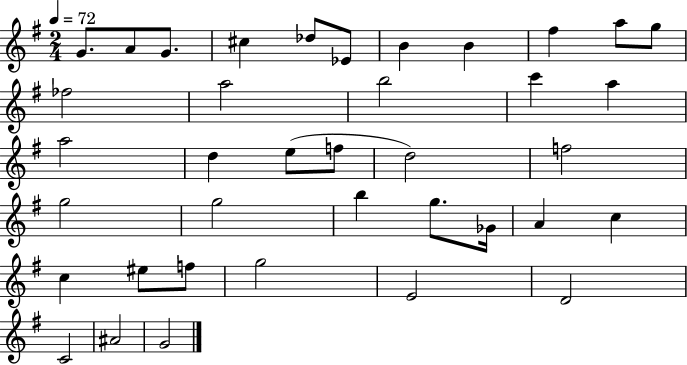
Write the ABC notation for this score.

X:1
T:
M:2/4
L:1/8
Q:1/4=72
K:G
G3/2 A G3/2 | ^c2 _d _E | B2 B2 | f2 a g |
_f4 | a4 | b4 | c'2 a2 |
a4 | d2 (e =f | d4) | =f4 |
g4 | g4 | b2 g3/2 _G/2 | A2 c2 |
c2 ^e =f | g4 | E4 | D4 |
C4 | ^A4 | G4 |]